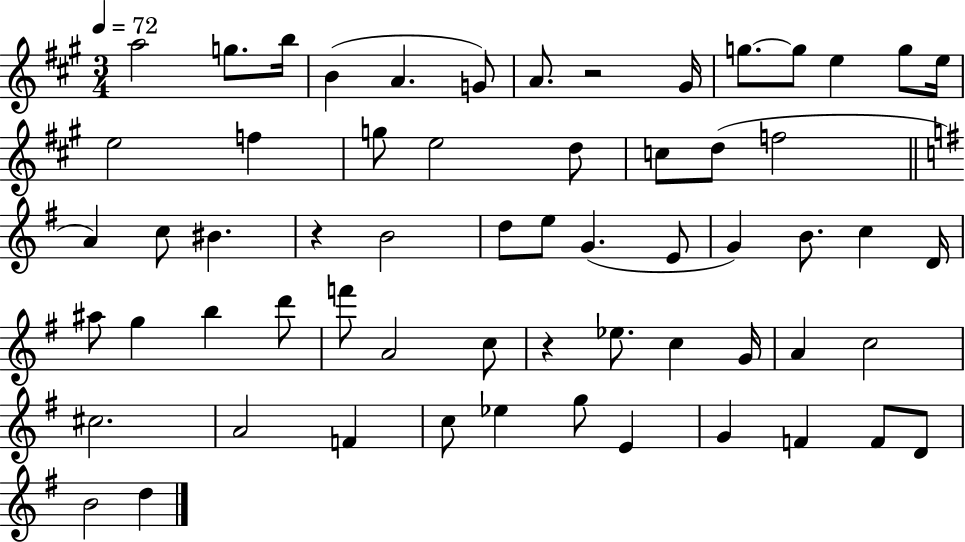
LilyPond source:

{
  \clef treble
  \numericTimeSignature
  \time 3/4
  \key a \major
  \tempo 4 = 72
  a''2 g''8. b''16 | b'4( a'4. g'8) | a'8. r2 gis'16 | g''8.~ g''8 e''4 g''8 e''16 | \break e''2 f''4 | g''8 e''2 d''8 | c''8 d''8( f''2 | \bar "||" \break \key g \major a'4) c''8 bis'4. | r4 b'2 | d''8 e''8 g'4.( e'8 | g'4) b'8. c''4 d'16 | \break ais''8 g''4 b''4 d'''8 | f'''8 a'2 c''8 | r4 ees''8. c''4 g'16 | a'4 c''2 | \break cis''2. | a'2 f'4 | c''8 ees''4 g''8 e'4 | g'4 f'4 f'8 d'8 | \break b'2 d''4 | \bar "|."
}